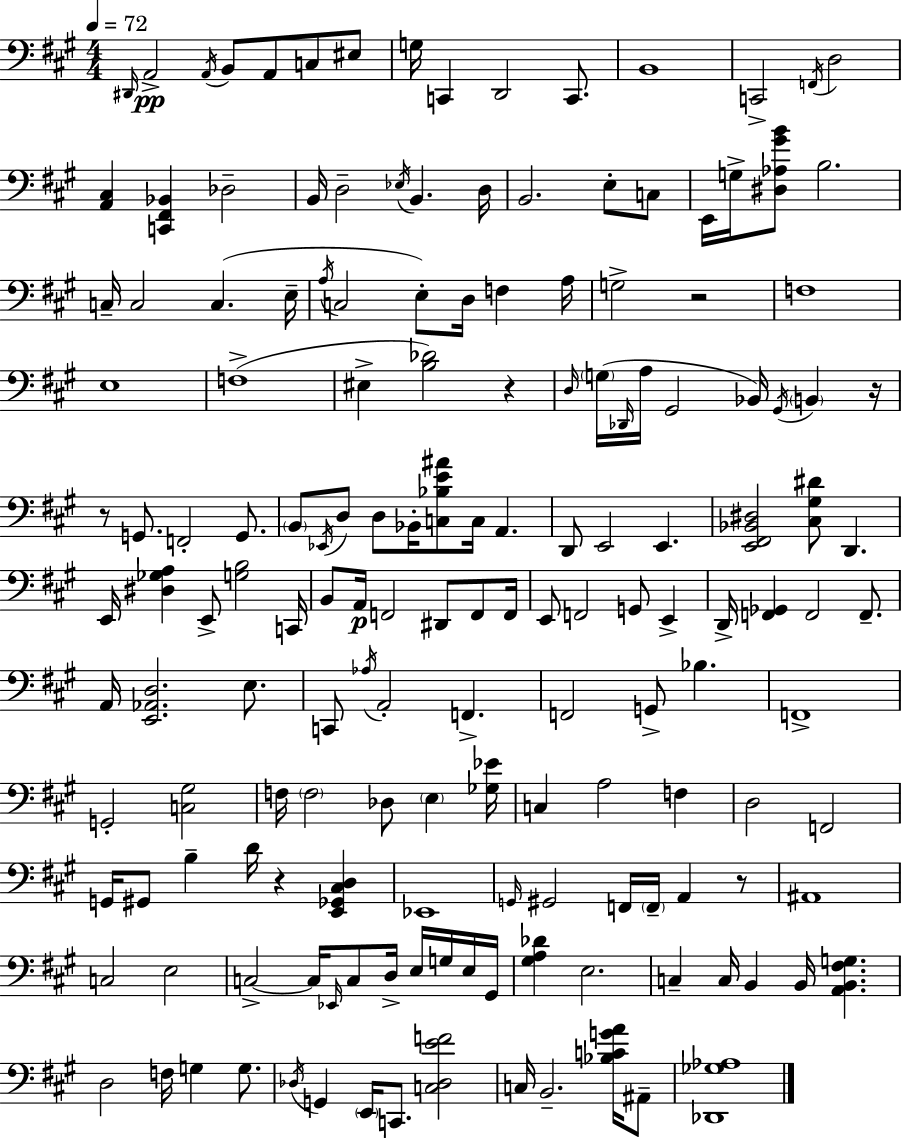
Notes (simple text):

{D#2/s} A2/h {A2/s} B2/e A2/e C3/e E#3/e G3/s C2/q D2/h C2/e. B2/w C2/h {F2/s} D3/h [A2,C#3]/q [C2,F#2,Bb2]/q Db3/h B2/s D3/h {Eb3/s} B2/q. D3/s B2/h. E3/e C3/e E2/s G3/s [D#3,Ab3,G#4,B4]/e B3/h. C3/s C3/h C3/q. E3/s {A3/s} C3/h E3/e D3/s F3/q A3/s G3/h R/h F3/w E3/w F3/w E#3/q [B3,Db4]/h R/q {D3/s} G3/s {Db2/s} A3/s G#2/h Bb2/s {G#2/s} B2/q R/s R/e G2/e. F2/h G2/e. B2/e {Eb2/s} D3/e D3/e Bb2/s [C3,Bb3,E4,A#4]/e C3/s A2/q. D2/e E2/h E2/q. [E2,F#2,Bb2,D#3]/h [C#3,G#3,D#4]/e D2/q. E2/s [D#3,Gb3,A3]/q E2/e [G3,B3]/h C2/s B2/e A2/s F2/h D#2/e F2/e F2/s E2/e F2/h G2/e E2/q D2/s [F2,Gb2]/q F2/h F2/e. A2/s [E2,Ab2,D3]/h. E3/e. C2/e {Ab3/s} A2/h F2/q. F2/h G2/e Bb3/q. F2/w G2/h [C3,G#3]/h F3/s F3/h Db3/e E3/q [Gb3,Eb4]/s C3/q A3/h F3/q D3/h F2/h G2/s G#2/e B3/q D4/s R/q [E2,Gb2,C#3,D3]/q Eb2/w {G2/s} G#2/h F2/s F2/s A2/q R/e A#2/w C3/h E3/h C3/h C3/s {Eb2/s} C3/e D3/s E3/s G3/s E3/s G#2/s [G#3,A3,Db4]/q E3/h. C3/q C3/s B2/q B2/s [A2,B2,F#3,G3]/q. D3/h F3/s G3/q G3/e. {Db3/s} G2/q E2/s C2/e. [C3,Db3,E4,F4]/h C3/s B2/h. [Bb3,C4,G4,A4]/s A#2/e [Db2,Gb3,Ab3]/w